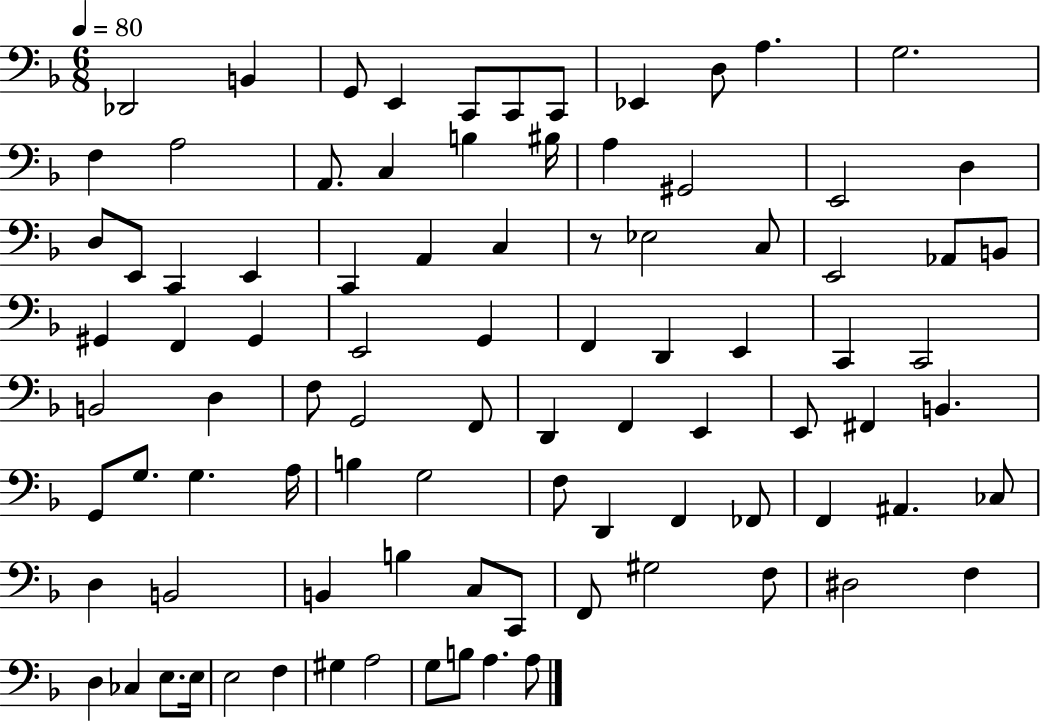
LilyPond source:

{
  \clef bass
  \numericTimeSignature
  \time 6/8
  \key f \major
  \tempo 4 = 80
  des,2 b,4 | g,8 e,4 c,8 c,8 c,8 | ees,4 d8 a4. | g2. | \break f4 a2 | a,8. c4 b4 bis16 | a4 gis,2 | e,2 d4 | \break d8 e,8 c,4 e,4 | c,4 a,4 c4 | r8 ees2 c8 | e,2 aes,8 b,8 | \break gis,4 f,4 gis,4 | e,2 g,4 | f,4 d,4 e,4 | c,4 c,2 | \break b,2 d4 | f8 g,2 f,8 | d,4 f,4 e,4 | e,8 fis,4 b,4. | \break g,8 g8. g4. a16 | b4 g2 | f8 d,4 f,4 fes,8 | f,4 ais,4. ces8 | \break d4 b,2 | b,4 b4 c8 c,8 | f,8 gis2 f8 | dis2 f4 | \break d4 ces4 e8. e16 | e2 f4 | gis4 a2 | g8 b8 a4. a8 | \break \bar "|."
}